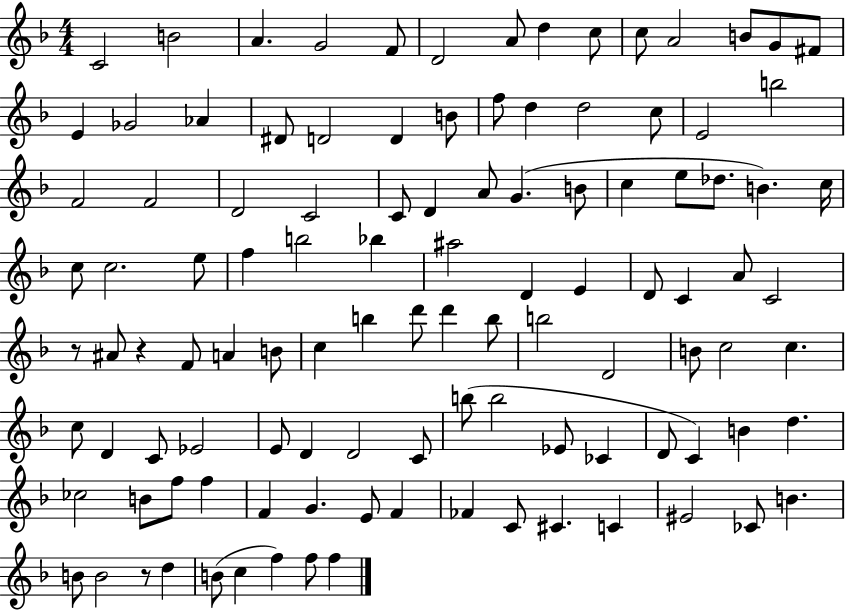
C4/h B4/h A4/q. G4/h F4/e D4/h A4/e D5/q C5/e C5/e A4/h B4/e G4/e F#4/e E4/q Gb4/h Ab4/q D#4/e D4/h D4/q B4/e F5/e D5/q D5/h C5/e E4/h B5/h F4/h F4/h D4/h C4/h C4/e D4/q A4/e G4/q. B4/e C5/q E5/e Db5/e. B4/q. C5/s C5/e C5/h. E5/e F5/q B5/h Bb5/q A#5/h D4/q E4/q D4/e C4/q A4/e C4/h R/e A#4/e R/q F4/e A4/q B4/e C5/q B5/q D6/e D6/q B5/e B5/h D4/h B4/e C5/h C5/q. C5/e D4/q C4/e Eb4/h E4/e D4/q D4/h C4/e B5/e B5/h Eb4/e Cb4/q D4/e C4/q B4/q D5/q. Cb5/h B4/e F5/e F5/q F4/q G4/q. E4/e F4/q Fb4/q C4/e C#4/q. C4/q E#4/h Cb4/e B4/q. B4/e B4/h R/e D5/q B4/e C5/q F5/q F5/e F5/q